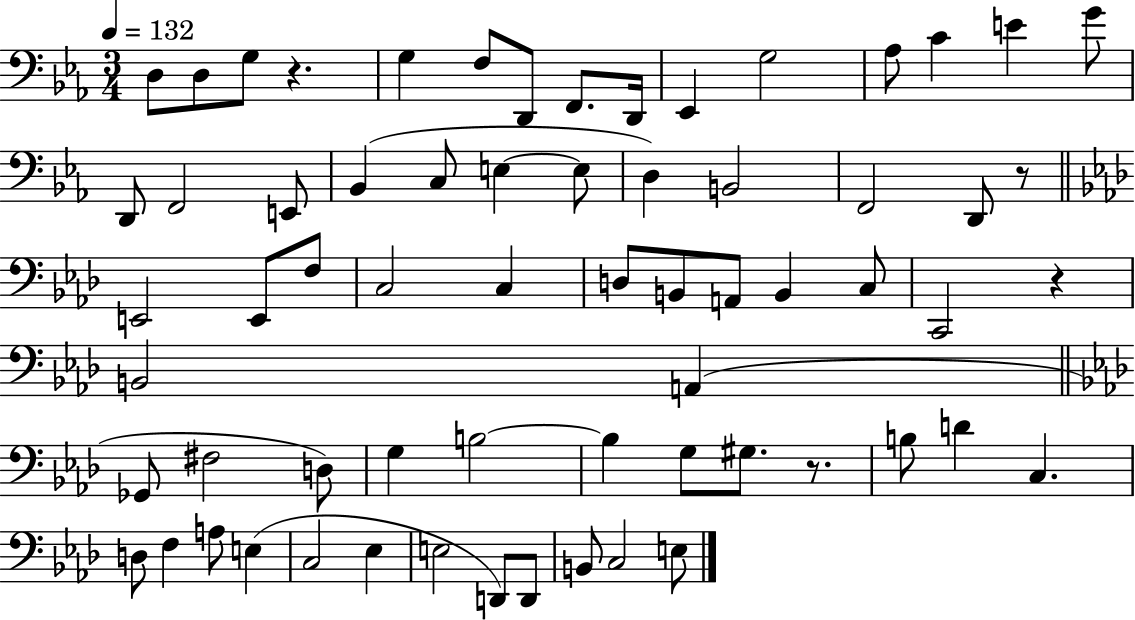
D3/e D3/e G3/e R/q. G3/q F3/e D2/e F2/e. D2/s Eb2/q G3/h Ab3/e C4/q E4/q G4/e D2/e F2/h E2/e Bb2/q C3/e E3/q E3/e D3/q B2/h F2/h D2/e R/e E2/h E2/e F3/e C3/h C3/q D3/e B2/e A2/e B2/q C3/e C2/h R/q B2/h A2/q Gb2/e F#3/h D3/e G3/q B3/h B3/q G3/e G#3/e. R/e. B3/e D4/q C3/q. D3/e F3/q A3/e E3/q C3/h Eb3/q E3/h D2/e D2/e B2/e C3/h E3/e